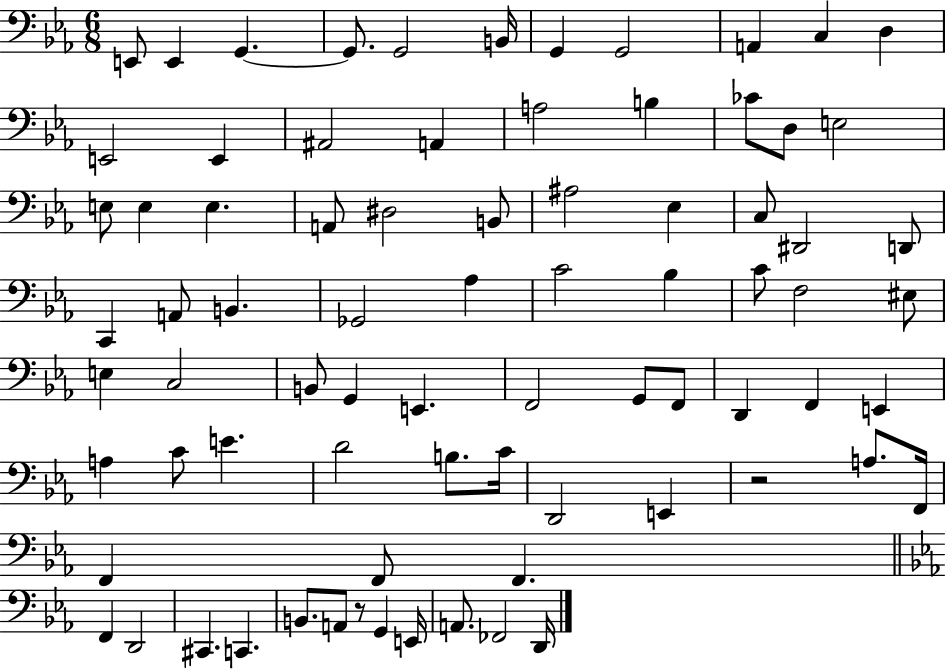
E2/e E2/q G2/q. G2/e. G2/h B2/s G2/q G2/h A2/q C3/q D3/q E2/h E2/q A#2/h A2/q A3/h B3/q Cb4/e D3/e E3/h E3/e E3/q E3/q. A2/e D#3/h B2/e A#3/h Eb3/q C3/e D#2/h D2/e C2/q A2/e B2/q. Gb2/h Ab3/q C4/h Bb3/q C4/e F3/h E#3/e E3/q C3/h B2/e G2/q E2/q. F2/h G2/e F2/e D2/q F2/q E2/q A3/q C4/e E4/q. D4/h B3/e. C4/s D2/h E2/q R/h A3/e. F2/s F2/q F2/e F2/q. F2/q D2/h C#2/q. C2/q. B2/e. A2/e R/e G2/q E2/s A2/e. Fb2/h D2/s